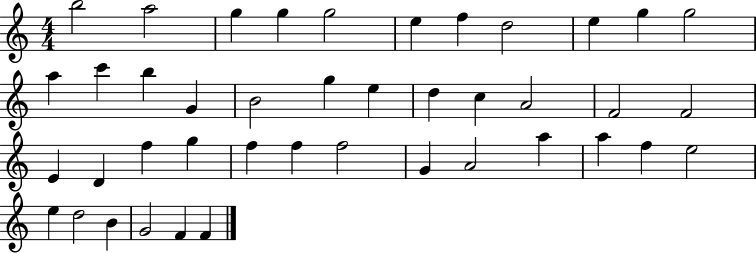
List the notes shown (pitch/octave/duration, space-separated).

B5/h A5/h G5/q G5/q G5/h E5/q F5/q D5/h E5/q G5/q G5/h A5/q C6/q B5/q G4/q B4/h G5/q E5/q D5/q C5/q A4/h F4/h F4/h E4/q D4/q F5/q G5/q F5/q F5/q F5/h G4/q A4/h A5/q A5/q F5/q E5/h E5/q D5/h B4/q G4/h F4/q F4/q